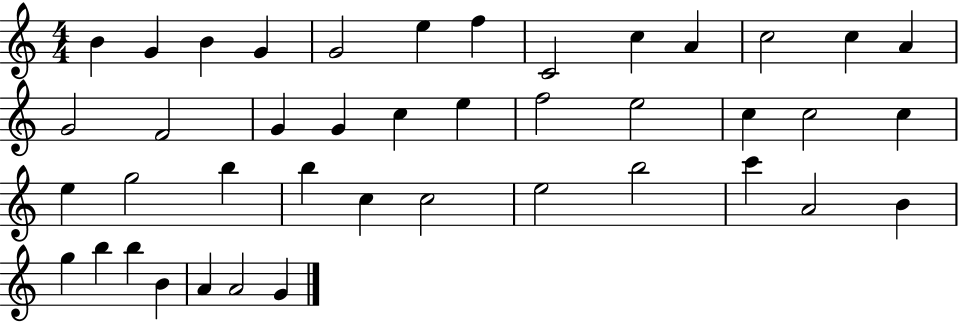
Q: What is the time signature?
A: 4/4